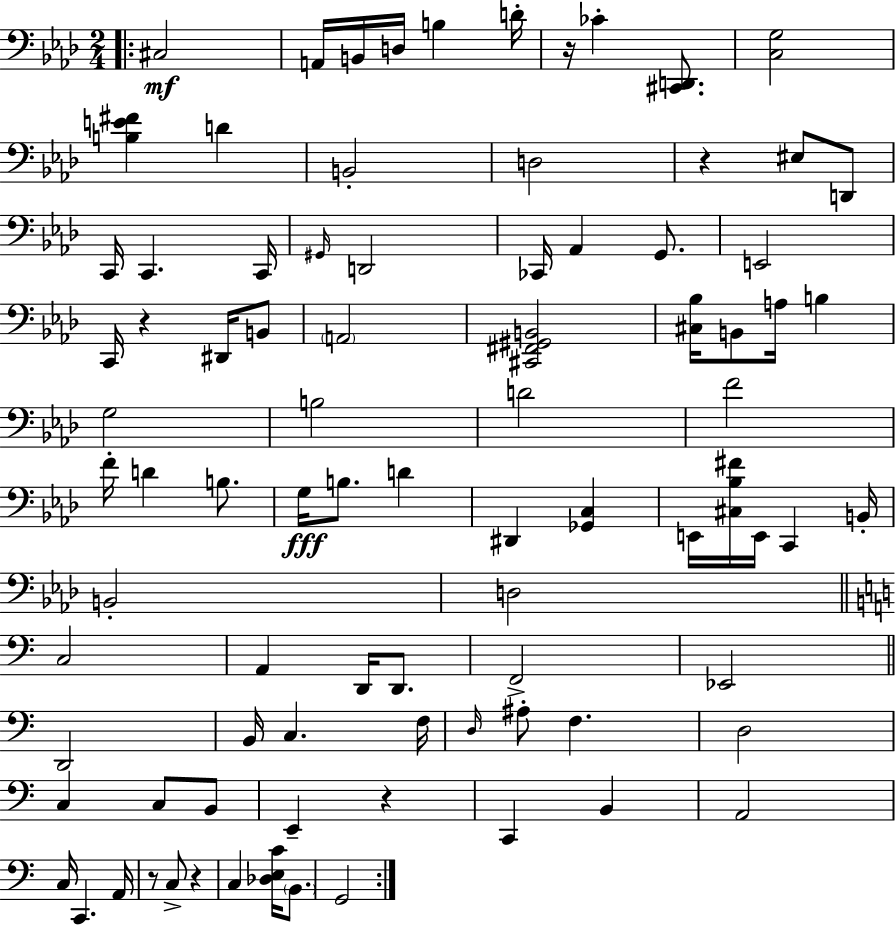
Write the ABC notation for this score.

X:1
T:
M:2/4
L:1/8
K:Fm clef=bass
|: !mf!^C,4 | =A,,/2 =B,,/2 =D,/2 =B,2 .=D/2 | z/2 ._C2 [^C,,=D,,]3/2 | [C,G,]4 |
[=B,=E^F]2 =D2 | .=B,,4 | =D,4 | z2 ^E, =D,, |
C,,/2 C,,3 C,,/2 | {^G,,/2} =D,,4 | _C,,/2 A,,2 G,,3/2 | =E,,4 |
C,,/2 z2 ^D,,/2 =B,, | =A,,4 | [^C,,^F,,^G,,=B,,]4 | [^C,B,]/2 =B,, =A,/2 =B,2 |
G,4 | =B,4 | =D4 | F4 |
.F/2 =D2 =B,3/2 | !fff!G,/2 =B,3/2 =D2 | ^D,,2 [_G,,C,]2 | =E,,/2 [^C,B,^F]/2 =E,,/2 =C,,2 .=B,,/2 |
.=B,,4 | =D,4 ||
K:Am clef=bass
C,4 | A,,2 D,,/2 D,,3/2 | !accent!F,,4 | _E,,4 ||
K:C clef=bass
D,,4 | B,,/2 C,3 F,/2 | {D,/2} .^A, F,3 | D,4 |
C,2 C, B,, | !tenuto!E,,2 z2 | C,,2 B,,2 | A,,4 |
C,/2 C,,3 A,,/2 | z !accent!C, z2 | C,2 [_D,E,C]/2 B,,3/2 | G,,4 :|